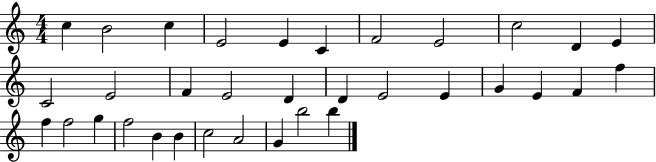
X:1
T:
M:4/4
L:1/8
K:C
c2 B4 c2 | E4 E2 C2 | F4 E4 | c4 D2 E2 |
C4 E4 | F2 E4 D2 | D2 E4 E2 | G2 E2 F2 f2 |
f2 f4 g2 | f4 B2 B2 | c4 A4 | G2 b4 b2 |]